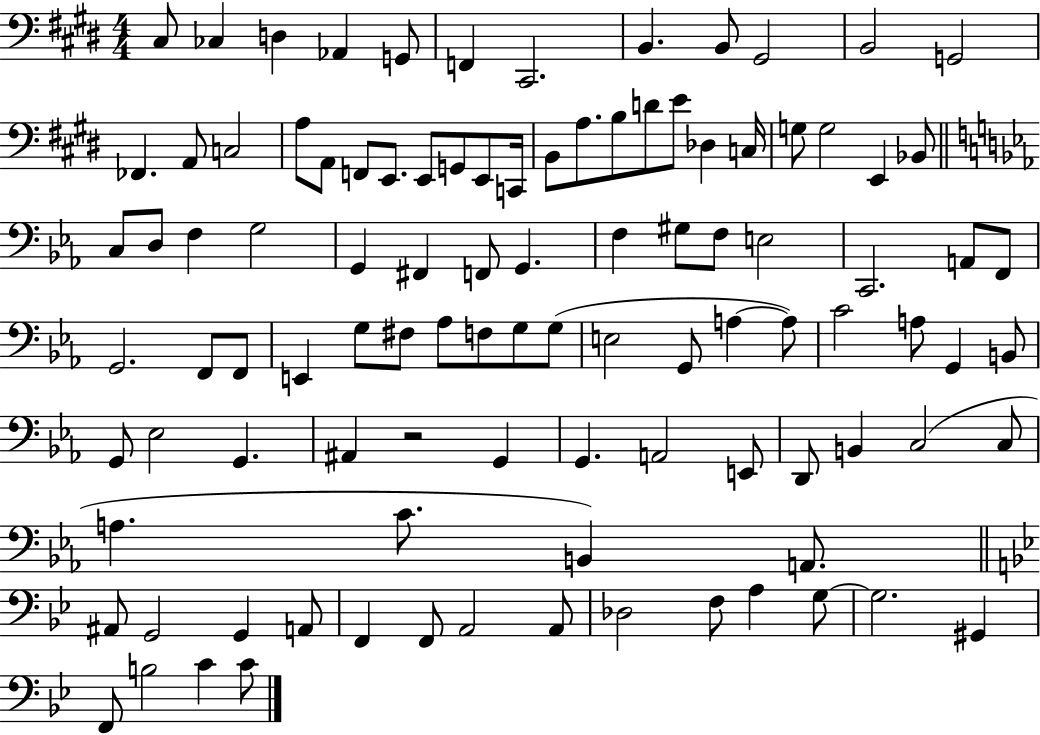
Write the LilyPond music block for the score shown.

{
  \clef bass
  \numericTimeSignature
  \time 4/4
  \key e \major
  cis8 ces4 d4 aes,4 g,8 | f,4 cis,2. | b,4. b,8 gis,2 | b,2 g,2 | \break fes,4. a,8 c2 | a8 a,8 f,8 e,8. e,8 g,8 e,8 c,16 | b,8 a8. b8 d'8 e'8 des4 c16 | g8 g2 e,4 bes,8 | \break \bar "||" \break \key ees \major c8 d8 f4 g2 | g,4 fis,4 f,8 g,4. | f4 gis8 f8 e2 | c,2. a,8 f,8 | \break g,2. f,8 f,8 | e,4 g8 fis8 aes8 f8 g8 g8( | e2 g,8 a4~ a8) | c'2 a8 g,4 b,8 | \break g,8 ees2 g,4. | ais,4 r2 g,4 | g,4. a,2 e,8 | d,8 b,4 c2( c8 | \break a4. c'8. b,4) a,8. | \bar "||" \break \key bes \major ais,8 g,2 g,4 a,8 | f,4 f,8 a,2 a,8 | des2 f8 a4 g8~ | g2. gis,4 | \break f,8 b2 c'4 c'8 | \bar "|."
}